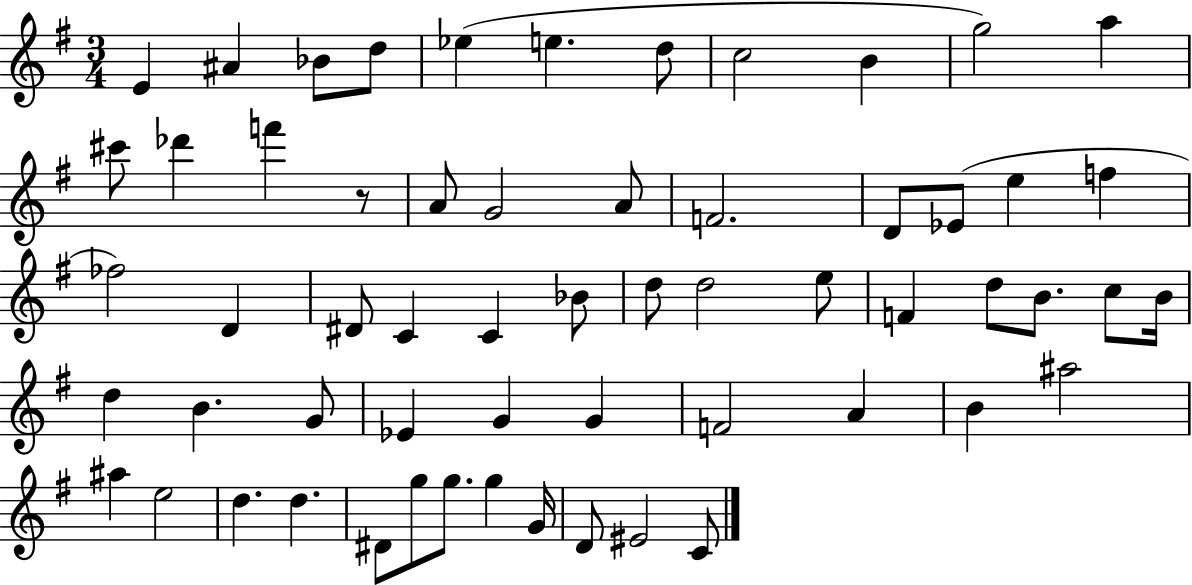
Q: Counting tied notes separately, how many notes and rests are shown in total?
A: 59